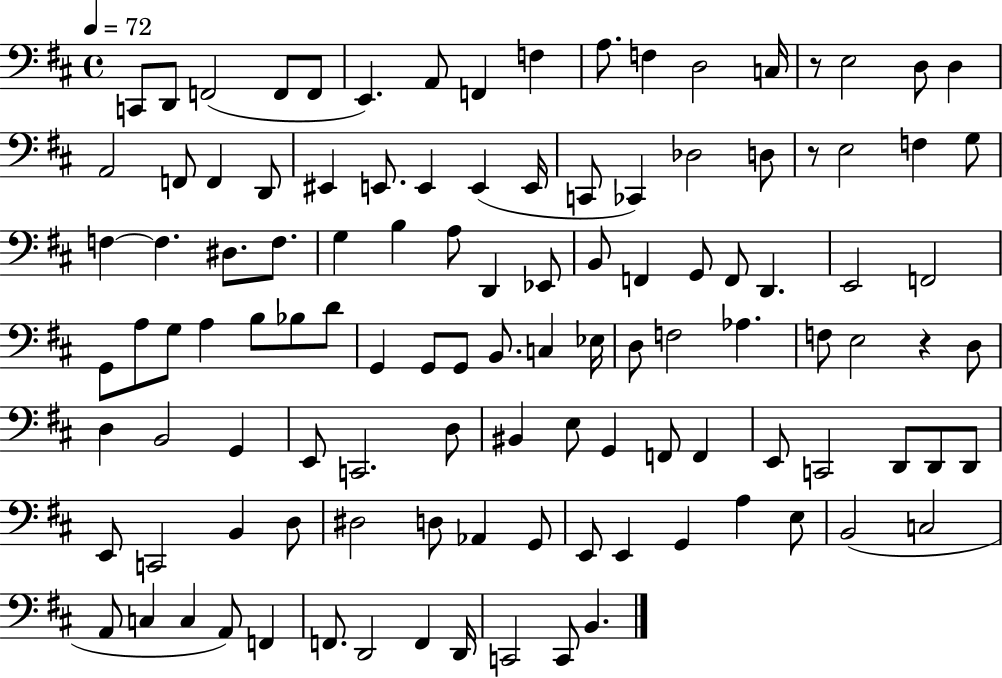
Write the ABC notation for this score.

X:1
T:
M:C
L:1/8
Q:1/4=72
K:D clef=bass
=C,, D,, (=F,,4 =F,, =F,, | E,,3) A,, =F,,2 =F,2 | A,3/2 =F,2 D,4 =C,/2 | z E,4 D, D,2 |
A,,4 =F,, =F,,2 D,, | ^E,,2 =E,,3/2 =E,,2 (=E,,2 =E,,/2 | =C,, _C,,2) _D,4 =D, | z E,4 =F,2 G, |
=F,2- =F,3 ^D,3/2 =F,3/2 | G,2 B,2 A, D,,2 _E,, | B,, =F,,2 G,, =F,, D,,3 | E,,4 =F,,4 |
G,, A, G, A,2 B, _B, D | G,,2 G,, G,, B,,3/2 =C,2 _E,/2 | D, =F,4 _A,3 | =F, E,4 z2 D, |
D,2 B,,4 G,,2 | E,, =C,,6 D, | ^B,,2 E, G,,2 =F,, =F,,2 | E,, =C,,4 D,, D,, D,, |
E,, =C,,4 B,,2 D, | ^D,4 =D, _A,,2 G,, | E,, E,,2 G,,2 A,2 E, | (B,,4 =C,4 |
A,, =C,2 =C,2 A,,) =F,,2 | =F,,3/2 D,,4 =F,,2 D,,/2 | =C,,4 =C,, B,,3 |]